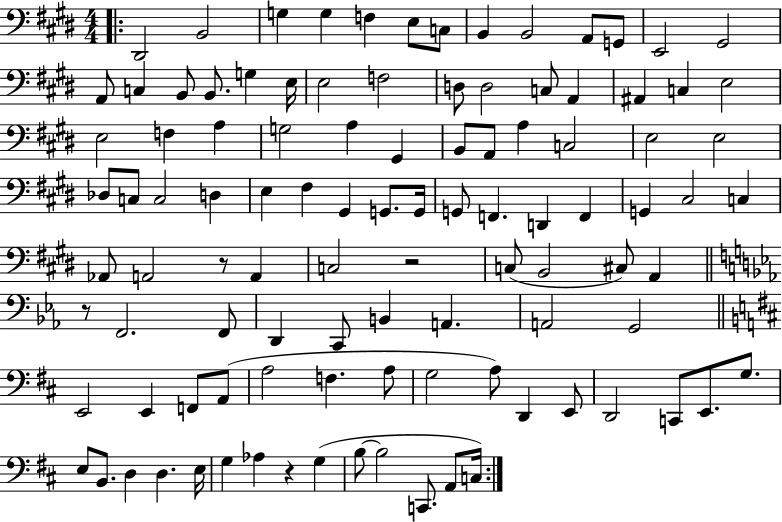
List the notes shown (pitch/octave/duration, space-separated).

D#2/h B2/h G3/q G3/q F3/q E3/e C3/e B2/q B2/h A2/e G2/e E2/h G#2/h A2/e C3/q B2/e B2/e. G3/q E3/s E3/h F3/h D3/e D3/h C3/e A2/q A#2/q C3/q E3/h E3/h F3/q A3/q G3/h A3/q G#2/q B2/e A2/e A3/q C3/h E3/h E3/h Db3/e C3/e C3/h D3/q E3/q F#3/q G#2/q G2/e. G2/s G2/e F2/q. D2/q F2/q G2/q C#3/h C3/q Ab2/e A2/h R/e A2/q C3/h R/h C3/e B2/h C#3/e A2/q R/e F2/h. F2/e D2/q C2/e B2/q A2/q. A2/h G2/h E2/h E2/q F2/e A2/e A3/h F3/q. A3/e G3/h A3/e D2/q E2/e D2/h C2/e E2/e. G3/e. E3/e B2/e. D3/q D3/q. E3/s G3/q Ab3/q R/q G3/q B3/e B3/h C2/e. A2/e C3/s